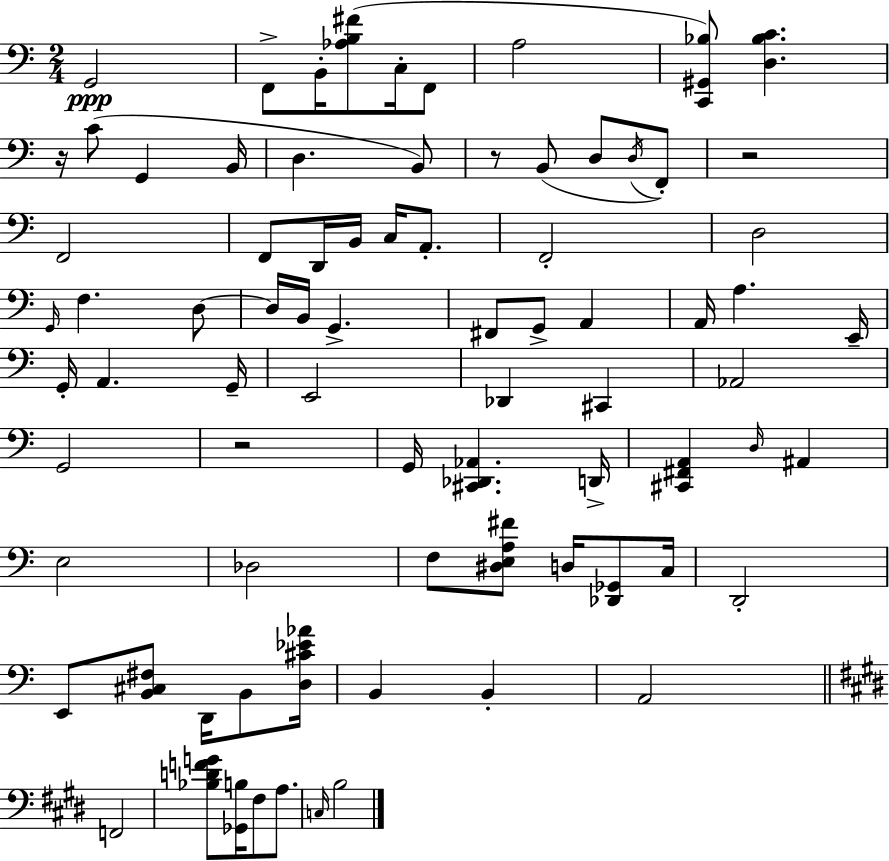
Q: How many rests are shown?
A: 4